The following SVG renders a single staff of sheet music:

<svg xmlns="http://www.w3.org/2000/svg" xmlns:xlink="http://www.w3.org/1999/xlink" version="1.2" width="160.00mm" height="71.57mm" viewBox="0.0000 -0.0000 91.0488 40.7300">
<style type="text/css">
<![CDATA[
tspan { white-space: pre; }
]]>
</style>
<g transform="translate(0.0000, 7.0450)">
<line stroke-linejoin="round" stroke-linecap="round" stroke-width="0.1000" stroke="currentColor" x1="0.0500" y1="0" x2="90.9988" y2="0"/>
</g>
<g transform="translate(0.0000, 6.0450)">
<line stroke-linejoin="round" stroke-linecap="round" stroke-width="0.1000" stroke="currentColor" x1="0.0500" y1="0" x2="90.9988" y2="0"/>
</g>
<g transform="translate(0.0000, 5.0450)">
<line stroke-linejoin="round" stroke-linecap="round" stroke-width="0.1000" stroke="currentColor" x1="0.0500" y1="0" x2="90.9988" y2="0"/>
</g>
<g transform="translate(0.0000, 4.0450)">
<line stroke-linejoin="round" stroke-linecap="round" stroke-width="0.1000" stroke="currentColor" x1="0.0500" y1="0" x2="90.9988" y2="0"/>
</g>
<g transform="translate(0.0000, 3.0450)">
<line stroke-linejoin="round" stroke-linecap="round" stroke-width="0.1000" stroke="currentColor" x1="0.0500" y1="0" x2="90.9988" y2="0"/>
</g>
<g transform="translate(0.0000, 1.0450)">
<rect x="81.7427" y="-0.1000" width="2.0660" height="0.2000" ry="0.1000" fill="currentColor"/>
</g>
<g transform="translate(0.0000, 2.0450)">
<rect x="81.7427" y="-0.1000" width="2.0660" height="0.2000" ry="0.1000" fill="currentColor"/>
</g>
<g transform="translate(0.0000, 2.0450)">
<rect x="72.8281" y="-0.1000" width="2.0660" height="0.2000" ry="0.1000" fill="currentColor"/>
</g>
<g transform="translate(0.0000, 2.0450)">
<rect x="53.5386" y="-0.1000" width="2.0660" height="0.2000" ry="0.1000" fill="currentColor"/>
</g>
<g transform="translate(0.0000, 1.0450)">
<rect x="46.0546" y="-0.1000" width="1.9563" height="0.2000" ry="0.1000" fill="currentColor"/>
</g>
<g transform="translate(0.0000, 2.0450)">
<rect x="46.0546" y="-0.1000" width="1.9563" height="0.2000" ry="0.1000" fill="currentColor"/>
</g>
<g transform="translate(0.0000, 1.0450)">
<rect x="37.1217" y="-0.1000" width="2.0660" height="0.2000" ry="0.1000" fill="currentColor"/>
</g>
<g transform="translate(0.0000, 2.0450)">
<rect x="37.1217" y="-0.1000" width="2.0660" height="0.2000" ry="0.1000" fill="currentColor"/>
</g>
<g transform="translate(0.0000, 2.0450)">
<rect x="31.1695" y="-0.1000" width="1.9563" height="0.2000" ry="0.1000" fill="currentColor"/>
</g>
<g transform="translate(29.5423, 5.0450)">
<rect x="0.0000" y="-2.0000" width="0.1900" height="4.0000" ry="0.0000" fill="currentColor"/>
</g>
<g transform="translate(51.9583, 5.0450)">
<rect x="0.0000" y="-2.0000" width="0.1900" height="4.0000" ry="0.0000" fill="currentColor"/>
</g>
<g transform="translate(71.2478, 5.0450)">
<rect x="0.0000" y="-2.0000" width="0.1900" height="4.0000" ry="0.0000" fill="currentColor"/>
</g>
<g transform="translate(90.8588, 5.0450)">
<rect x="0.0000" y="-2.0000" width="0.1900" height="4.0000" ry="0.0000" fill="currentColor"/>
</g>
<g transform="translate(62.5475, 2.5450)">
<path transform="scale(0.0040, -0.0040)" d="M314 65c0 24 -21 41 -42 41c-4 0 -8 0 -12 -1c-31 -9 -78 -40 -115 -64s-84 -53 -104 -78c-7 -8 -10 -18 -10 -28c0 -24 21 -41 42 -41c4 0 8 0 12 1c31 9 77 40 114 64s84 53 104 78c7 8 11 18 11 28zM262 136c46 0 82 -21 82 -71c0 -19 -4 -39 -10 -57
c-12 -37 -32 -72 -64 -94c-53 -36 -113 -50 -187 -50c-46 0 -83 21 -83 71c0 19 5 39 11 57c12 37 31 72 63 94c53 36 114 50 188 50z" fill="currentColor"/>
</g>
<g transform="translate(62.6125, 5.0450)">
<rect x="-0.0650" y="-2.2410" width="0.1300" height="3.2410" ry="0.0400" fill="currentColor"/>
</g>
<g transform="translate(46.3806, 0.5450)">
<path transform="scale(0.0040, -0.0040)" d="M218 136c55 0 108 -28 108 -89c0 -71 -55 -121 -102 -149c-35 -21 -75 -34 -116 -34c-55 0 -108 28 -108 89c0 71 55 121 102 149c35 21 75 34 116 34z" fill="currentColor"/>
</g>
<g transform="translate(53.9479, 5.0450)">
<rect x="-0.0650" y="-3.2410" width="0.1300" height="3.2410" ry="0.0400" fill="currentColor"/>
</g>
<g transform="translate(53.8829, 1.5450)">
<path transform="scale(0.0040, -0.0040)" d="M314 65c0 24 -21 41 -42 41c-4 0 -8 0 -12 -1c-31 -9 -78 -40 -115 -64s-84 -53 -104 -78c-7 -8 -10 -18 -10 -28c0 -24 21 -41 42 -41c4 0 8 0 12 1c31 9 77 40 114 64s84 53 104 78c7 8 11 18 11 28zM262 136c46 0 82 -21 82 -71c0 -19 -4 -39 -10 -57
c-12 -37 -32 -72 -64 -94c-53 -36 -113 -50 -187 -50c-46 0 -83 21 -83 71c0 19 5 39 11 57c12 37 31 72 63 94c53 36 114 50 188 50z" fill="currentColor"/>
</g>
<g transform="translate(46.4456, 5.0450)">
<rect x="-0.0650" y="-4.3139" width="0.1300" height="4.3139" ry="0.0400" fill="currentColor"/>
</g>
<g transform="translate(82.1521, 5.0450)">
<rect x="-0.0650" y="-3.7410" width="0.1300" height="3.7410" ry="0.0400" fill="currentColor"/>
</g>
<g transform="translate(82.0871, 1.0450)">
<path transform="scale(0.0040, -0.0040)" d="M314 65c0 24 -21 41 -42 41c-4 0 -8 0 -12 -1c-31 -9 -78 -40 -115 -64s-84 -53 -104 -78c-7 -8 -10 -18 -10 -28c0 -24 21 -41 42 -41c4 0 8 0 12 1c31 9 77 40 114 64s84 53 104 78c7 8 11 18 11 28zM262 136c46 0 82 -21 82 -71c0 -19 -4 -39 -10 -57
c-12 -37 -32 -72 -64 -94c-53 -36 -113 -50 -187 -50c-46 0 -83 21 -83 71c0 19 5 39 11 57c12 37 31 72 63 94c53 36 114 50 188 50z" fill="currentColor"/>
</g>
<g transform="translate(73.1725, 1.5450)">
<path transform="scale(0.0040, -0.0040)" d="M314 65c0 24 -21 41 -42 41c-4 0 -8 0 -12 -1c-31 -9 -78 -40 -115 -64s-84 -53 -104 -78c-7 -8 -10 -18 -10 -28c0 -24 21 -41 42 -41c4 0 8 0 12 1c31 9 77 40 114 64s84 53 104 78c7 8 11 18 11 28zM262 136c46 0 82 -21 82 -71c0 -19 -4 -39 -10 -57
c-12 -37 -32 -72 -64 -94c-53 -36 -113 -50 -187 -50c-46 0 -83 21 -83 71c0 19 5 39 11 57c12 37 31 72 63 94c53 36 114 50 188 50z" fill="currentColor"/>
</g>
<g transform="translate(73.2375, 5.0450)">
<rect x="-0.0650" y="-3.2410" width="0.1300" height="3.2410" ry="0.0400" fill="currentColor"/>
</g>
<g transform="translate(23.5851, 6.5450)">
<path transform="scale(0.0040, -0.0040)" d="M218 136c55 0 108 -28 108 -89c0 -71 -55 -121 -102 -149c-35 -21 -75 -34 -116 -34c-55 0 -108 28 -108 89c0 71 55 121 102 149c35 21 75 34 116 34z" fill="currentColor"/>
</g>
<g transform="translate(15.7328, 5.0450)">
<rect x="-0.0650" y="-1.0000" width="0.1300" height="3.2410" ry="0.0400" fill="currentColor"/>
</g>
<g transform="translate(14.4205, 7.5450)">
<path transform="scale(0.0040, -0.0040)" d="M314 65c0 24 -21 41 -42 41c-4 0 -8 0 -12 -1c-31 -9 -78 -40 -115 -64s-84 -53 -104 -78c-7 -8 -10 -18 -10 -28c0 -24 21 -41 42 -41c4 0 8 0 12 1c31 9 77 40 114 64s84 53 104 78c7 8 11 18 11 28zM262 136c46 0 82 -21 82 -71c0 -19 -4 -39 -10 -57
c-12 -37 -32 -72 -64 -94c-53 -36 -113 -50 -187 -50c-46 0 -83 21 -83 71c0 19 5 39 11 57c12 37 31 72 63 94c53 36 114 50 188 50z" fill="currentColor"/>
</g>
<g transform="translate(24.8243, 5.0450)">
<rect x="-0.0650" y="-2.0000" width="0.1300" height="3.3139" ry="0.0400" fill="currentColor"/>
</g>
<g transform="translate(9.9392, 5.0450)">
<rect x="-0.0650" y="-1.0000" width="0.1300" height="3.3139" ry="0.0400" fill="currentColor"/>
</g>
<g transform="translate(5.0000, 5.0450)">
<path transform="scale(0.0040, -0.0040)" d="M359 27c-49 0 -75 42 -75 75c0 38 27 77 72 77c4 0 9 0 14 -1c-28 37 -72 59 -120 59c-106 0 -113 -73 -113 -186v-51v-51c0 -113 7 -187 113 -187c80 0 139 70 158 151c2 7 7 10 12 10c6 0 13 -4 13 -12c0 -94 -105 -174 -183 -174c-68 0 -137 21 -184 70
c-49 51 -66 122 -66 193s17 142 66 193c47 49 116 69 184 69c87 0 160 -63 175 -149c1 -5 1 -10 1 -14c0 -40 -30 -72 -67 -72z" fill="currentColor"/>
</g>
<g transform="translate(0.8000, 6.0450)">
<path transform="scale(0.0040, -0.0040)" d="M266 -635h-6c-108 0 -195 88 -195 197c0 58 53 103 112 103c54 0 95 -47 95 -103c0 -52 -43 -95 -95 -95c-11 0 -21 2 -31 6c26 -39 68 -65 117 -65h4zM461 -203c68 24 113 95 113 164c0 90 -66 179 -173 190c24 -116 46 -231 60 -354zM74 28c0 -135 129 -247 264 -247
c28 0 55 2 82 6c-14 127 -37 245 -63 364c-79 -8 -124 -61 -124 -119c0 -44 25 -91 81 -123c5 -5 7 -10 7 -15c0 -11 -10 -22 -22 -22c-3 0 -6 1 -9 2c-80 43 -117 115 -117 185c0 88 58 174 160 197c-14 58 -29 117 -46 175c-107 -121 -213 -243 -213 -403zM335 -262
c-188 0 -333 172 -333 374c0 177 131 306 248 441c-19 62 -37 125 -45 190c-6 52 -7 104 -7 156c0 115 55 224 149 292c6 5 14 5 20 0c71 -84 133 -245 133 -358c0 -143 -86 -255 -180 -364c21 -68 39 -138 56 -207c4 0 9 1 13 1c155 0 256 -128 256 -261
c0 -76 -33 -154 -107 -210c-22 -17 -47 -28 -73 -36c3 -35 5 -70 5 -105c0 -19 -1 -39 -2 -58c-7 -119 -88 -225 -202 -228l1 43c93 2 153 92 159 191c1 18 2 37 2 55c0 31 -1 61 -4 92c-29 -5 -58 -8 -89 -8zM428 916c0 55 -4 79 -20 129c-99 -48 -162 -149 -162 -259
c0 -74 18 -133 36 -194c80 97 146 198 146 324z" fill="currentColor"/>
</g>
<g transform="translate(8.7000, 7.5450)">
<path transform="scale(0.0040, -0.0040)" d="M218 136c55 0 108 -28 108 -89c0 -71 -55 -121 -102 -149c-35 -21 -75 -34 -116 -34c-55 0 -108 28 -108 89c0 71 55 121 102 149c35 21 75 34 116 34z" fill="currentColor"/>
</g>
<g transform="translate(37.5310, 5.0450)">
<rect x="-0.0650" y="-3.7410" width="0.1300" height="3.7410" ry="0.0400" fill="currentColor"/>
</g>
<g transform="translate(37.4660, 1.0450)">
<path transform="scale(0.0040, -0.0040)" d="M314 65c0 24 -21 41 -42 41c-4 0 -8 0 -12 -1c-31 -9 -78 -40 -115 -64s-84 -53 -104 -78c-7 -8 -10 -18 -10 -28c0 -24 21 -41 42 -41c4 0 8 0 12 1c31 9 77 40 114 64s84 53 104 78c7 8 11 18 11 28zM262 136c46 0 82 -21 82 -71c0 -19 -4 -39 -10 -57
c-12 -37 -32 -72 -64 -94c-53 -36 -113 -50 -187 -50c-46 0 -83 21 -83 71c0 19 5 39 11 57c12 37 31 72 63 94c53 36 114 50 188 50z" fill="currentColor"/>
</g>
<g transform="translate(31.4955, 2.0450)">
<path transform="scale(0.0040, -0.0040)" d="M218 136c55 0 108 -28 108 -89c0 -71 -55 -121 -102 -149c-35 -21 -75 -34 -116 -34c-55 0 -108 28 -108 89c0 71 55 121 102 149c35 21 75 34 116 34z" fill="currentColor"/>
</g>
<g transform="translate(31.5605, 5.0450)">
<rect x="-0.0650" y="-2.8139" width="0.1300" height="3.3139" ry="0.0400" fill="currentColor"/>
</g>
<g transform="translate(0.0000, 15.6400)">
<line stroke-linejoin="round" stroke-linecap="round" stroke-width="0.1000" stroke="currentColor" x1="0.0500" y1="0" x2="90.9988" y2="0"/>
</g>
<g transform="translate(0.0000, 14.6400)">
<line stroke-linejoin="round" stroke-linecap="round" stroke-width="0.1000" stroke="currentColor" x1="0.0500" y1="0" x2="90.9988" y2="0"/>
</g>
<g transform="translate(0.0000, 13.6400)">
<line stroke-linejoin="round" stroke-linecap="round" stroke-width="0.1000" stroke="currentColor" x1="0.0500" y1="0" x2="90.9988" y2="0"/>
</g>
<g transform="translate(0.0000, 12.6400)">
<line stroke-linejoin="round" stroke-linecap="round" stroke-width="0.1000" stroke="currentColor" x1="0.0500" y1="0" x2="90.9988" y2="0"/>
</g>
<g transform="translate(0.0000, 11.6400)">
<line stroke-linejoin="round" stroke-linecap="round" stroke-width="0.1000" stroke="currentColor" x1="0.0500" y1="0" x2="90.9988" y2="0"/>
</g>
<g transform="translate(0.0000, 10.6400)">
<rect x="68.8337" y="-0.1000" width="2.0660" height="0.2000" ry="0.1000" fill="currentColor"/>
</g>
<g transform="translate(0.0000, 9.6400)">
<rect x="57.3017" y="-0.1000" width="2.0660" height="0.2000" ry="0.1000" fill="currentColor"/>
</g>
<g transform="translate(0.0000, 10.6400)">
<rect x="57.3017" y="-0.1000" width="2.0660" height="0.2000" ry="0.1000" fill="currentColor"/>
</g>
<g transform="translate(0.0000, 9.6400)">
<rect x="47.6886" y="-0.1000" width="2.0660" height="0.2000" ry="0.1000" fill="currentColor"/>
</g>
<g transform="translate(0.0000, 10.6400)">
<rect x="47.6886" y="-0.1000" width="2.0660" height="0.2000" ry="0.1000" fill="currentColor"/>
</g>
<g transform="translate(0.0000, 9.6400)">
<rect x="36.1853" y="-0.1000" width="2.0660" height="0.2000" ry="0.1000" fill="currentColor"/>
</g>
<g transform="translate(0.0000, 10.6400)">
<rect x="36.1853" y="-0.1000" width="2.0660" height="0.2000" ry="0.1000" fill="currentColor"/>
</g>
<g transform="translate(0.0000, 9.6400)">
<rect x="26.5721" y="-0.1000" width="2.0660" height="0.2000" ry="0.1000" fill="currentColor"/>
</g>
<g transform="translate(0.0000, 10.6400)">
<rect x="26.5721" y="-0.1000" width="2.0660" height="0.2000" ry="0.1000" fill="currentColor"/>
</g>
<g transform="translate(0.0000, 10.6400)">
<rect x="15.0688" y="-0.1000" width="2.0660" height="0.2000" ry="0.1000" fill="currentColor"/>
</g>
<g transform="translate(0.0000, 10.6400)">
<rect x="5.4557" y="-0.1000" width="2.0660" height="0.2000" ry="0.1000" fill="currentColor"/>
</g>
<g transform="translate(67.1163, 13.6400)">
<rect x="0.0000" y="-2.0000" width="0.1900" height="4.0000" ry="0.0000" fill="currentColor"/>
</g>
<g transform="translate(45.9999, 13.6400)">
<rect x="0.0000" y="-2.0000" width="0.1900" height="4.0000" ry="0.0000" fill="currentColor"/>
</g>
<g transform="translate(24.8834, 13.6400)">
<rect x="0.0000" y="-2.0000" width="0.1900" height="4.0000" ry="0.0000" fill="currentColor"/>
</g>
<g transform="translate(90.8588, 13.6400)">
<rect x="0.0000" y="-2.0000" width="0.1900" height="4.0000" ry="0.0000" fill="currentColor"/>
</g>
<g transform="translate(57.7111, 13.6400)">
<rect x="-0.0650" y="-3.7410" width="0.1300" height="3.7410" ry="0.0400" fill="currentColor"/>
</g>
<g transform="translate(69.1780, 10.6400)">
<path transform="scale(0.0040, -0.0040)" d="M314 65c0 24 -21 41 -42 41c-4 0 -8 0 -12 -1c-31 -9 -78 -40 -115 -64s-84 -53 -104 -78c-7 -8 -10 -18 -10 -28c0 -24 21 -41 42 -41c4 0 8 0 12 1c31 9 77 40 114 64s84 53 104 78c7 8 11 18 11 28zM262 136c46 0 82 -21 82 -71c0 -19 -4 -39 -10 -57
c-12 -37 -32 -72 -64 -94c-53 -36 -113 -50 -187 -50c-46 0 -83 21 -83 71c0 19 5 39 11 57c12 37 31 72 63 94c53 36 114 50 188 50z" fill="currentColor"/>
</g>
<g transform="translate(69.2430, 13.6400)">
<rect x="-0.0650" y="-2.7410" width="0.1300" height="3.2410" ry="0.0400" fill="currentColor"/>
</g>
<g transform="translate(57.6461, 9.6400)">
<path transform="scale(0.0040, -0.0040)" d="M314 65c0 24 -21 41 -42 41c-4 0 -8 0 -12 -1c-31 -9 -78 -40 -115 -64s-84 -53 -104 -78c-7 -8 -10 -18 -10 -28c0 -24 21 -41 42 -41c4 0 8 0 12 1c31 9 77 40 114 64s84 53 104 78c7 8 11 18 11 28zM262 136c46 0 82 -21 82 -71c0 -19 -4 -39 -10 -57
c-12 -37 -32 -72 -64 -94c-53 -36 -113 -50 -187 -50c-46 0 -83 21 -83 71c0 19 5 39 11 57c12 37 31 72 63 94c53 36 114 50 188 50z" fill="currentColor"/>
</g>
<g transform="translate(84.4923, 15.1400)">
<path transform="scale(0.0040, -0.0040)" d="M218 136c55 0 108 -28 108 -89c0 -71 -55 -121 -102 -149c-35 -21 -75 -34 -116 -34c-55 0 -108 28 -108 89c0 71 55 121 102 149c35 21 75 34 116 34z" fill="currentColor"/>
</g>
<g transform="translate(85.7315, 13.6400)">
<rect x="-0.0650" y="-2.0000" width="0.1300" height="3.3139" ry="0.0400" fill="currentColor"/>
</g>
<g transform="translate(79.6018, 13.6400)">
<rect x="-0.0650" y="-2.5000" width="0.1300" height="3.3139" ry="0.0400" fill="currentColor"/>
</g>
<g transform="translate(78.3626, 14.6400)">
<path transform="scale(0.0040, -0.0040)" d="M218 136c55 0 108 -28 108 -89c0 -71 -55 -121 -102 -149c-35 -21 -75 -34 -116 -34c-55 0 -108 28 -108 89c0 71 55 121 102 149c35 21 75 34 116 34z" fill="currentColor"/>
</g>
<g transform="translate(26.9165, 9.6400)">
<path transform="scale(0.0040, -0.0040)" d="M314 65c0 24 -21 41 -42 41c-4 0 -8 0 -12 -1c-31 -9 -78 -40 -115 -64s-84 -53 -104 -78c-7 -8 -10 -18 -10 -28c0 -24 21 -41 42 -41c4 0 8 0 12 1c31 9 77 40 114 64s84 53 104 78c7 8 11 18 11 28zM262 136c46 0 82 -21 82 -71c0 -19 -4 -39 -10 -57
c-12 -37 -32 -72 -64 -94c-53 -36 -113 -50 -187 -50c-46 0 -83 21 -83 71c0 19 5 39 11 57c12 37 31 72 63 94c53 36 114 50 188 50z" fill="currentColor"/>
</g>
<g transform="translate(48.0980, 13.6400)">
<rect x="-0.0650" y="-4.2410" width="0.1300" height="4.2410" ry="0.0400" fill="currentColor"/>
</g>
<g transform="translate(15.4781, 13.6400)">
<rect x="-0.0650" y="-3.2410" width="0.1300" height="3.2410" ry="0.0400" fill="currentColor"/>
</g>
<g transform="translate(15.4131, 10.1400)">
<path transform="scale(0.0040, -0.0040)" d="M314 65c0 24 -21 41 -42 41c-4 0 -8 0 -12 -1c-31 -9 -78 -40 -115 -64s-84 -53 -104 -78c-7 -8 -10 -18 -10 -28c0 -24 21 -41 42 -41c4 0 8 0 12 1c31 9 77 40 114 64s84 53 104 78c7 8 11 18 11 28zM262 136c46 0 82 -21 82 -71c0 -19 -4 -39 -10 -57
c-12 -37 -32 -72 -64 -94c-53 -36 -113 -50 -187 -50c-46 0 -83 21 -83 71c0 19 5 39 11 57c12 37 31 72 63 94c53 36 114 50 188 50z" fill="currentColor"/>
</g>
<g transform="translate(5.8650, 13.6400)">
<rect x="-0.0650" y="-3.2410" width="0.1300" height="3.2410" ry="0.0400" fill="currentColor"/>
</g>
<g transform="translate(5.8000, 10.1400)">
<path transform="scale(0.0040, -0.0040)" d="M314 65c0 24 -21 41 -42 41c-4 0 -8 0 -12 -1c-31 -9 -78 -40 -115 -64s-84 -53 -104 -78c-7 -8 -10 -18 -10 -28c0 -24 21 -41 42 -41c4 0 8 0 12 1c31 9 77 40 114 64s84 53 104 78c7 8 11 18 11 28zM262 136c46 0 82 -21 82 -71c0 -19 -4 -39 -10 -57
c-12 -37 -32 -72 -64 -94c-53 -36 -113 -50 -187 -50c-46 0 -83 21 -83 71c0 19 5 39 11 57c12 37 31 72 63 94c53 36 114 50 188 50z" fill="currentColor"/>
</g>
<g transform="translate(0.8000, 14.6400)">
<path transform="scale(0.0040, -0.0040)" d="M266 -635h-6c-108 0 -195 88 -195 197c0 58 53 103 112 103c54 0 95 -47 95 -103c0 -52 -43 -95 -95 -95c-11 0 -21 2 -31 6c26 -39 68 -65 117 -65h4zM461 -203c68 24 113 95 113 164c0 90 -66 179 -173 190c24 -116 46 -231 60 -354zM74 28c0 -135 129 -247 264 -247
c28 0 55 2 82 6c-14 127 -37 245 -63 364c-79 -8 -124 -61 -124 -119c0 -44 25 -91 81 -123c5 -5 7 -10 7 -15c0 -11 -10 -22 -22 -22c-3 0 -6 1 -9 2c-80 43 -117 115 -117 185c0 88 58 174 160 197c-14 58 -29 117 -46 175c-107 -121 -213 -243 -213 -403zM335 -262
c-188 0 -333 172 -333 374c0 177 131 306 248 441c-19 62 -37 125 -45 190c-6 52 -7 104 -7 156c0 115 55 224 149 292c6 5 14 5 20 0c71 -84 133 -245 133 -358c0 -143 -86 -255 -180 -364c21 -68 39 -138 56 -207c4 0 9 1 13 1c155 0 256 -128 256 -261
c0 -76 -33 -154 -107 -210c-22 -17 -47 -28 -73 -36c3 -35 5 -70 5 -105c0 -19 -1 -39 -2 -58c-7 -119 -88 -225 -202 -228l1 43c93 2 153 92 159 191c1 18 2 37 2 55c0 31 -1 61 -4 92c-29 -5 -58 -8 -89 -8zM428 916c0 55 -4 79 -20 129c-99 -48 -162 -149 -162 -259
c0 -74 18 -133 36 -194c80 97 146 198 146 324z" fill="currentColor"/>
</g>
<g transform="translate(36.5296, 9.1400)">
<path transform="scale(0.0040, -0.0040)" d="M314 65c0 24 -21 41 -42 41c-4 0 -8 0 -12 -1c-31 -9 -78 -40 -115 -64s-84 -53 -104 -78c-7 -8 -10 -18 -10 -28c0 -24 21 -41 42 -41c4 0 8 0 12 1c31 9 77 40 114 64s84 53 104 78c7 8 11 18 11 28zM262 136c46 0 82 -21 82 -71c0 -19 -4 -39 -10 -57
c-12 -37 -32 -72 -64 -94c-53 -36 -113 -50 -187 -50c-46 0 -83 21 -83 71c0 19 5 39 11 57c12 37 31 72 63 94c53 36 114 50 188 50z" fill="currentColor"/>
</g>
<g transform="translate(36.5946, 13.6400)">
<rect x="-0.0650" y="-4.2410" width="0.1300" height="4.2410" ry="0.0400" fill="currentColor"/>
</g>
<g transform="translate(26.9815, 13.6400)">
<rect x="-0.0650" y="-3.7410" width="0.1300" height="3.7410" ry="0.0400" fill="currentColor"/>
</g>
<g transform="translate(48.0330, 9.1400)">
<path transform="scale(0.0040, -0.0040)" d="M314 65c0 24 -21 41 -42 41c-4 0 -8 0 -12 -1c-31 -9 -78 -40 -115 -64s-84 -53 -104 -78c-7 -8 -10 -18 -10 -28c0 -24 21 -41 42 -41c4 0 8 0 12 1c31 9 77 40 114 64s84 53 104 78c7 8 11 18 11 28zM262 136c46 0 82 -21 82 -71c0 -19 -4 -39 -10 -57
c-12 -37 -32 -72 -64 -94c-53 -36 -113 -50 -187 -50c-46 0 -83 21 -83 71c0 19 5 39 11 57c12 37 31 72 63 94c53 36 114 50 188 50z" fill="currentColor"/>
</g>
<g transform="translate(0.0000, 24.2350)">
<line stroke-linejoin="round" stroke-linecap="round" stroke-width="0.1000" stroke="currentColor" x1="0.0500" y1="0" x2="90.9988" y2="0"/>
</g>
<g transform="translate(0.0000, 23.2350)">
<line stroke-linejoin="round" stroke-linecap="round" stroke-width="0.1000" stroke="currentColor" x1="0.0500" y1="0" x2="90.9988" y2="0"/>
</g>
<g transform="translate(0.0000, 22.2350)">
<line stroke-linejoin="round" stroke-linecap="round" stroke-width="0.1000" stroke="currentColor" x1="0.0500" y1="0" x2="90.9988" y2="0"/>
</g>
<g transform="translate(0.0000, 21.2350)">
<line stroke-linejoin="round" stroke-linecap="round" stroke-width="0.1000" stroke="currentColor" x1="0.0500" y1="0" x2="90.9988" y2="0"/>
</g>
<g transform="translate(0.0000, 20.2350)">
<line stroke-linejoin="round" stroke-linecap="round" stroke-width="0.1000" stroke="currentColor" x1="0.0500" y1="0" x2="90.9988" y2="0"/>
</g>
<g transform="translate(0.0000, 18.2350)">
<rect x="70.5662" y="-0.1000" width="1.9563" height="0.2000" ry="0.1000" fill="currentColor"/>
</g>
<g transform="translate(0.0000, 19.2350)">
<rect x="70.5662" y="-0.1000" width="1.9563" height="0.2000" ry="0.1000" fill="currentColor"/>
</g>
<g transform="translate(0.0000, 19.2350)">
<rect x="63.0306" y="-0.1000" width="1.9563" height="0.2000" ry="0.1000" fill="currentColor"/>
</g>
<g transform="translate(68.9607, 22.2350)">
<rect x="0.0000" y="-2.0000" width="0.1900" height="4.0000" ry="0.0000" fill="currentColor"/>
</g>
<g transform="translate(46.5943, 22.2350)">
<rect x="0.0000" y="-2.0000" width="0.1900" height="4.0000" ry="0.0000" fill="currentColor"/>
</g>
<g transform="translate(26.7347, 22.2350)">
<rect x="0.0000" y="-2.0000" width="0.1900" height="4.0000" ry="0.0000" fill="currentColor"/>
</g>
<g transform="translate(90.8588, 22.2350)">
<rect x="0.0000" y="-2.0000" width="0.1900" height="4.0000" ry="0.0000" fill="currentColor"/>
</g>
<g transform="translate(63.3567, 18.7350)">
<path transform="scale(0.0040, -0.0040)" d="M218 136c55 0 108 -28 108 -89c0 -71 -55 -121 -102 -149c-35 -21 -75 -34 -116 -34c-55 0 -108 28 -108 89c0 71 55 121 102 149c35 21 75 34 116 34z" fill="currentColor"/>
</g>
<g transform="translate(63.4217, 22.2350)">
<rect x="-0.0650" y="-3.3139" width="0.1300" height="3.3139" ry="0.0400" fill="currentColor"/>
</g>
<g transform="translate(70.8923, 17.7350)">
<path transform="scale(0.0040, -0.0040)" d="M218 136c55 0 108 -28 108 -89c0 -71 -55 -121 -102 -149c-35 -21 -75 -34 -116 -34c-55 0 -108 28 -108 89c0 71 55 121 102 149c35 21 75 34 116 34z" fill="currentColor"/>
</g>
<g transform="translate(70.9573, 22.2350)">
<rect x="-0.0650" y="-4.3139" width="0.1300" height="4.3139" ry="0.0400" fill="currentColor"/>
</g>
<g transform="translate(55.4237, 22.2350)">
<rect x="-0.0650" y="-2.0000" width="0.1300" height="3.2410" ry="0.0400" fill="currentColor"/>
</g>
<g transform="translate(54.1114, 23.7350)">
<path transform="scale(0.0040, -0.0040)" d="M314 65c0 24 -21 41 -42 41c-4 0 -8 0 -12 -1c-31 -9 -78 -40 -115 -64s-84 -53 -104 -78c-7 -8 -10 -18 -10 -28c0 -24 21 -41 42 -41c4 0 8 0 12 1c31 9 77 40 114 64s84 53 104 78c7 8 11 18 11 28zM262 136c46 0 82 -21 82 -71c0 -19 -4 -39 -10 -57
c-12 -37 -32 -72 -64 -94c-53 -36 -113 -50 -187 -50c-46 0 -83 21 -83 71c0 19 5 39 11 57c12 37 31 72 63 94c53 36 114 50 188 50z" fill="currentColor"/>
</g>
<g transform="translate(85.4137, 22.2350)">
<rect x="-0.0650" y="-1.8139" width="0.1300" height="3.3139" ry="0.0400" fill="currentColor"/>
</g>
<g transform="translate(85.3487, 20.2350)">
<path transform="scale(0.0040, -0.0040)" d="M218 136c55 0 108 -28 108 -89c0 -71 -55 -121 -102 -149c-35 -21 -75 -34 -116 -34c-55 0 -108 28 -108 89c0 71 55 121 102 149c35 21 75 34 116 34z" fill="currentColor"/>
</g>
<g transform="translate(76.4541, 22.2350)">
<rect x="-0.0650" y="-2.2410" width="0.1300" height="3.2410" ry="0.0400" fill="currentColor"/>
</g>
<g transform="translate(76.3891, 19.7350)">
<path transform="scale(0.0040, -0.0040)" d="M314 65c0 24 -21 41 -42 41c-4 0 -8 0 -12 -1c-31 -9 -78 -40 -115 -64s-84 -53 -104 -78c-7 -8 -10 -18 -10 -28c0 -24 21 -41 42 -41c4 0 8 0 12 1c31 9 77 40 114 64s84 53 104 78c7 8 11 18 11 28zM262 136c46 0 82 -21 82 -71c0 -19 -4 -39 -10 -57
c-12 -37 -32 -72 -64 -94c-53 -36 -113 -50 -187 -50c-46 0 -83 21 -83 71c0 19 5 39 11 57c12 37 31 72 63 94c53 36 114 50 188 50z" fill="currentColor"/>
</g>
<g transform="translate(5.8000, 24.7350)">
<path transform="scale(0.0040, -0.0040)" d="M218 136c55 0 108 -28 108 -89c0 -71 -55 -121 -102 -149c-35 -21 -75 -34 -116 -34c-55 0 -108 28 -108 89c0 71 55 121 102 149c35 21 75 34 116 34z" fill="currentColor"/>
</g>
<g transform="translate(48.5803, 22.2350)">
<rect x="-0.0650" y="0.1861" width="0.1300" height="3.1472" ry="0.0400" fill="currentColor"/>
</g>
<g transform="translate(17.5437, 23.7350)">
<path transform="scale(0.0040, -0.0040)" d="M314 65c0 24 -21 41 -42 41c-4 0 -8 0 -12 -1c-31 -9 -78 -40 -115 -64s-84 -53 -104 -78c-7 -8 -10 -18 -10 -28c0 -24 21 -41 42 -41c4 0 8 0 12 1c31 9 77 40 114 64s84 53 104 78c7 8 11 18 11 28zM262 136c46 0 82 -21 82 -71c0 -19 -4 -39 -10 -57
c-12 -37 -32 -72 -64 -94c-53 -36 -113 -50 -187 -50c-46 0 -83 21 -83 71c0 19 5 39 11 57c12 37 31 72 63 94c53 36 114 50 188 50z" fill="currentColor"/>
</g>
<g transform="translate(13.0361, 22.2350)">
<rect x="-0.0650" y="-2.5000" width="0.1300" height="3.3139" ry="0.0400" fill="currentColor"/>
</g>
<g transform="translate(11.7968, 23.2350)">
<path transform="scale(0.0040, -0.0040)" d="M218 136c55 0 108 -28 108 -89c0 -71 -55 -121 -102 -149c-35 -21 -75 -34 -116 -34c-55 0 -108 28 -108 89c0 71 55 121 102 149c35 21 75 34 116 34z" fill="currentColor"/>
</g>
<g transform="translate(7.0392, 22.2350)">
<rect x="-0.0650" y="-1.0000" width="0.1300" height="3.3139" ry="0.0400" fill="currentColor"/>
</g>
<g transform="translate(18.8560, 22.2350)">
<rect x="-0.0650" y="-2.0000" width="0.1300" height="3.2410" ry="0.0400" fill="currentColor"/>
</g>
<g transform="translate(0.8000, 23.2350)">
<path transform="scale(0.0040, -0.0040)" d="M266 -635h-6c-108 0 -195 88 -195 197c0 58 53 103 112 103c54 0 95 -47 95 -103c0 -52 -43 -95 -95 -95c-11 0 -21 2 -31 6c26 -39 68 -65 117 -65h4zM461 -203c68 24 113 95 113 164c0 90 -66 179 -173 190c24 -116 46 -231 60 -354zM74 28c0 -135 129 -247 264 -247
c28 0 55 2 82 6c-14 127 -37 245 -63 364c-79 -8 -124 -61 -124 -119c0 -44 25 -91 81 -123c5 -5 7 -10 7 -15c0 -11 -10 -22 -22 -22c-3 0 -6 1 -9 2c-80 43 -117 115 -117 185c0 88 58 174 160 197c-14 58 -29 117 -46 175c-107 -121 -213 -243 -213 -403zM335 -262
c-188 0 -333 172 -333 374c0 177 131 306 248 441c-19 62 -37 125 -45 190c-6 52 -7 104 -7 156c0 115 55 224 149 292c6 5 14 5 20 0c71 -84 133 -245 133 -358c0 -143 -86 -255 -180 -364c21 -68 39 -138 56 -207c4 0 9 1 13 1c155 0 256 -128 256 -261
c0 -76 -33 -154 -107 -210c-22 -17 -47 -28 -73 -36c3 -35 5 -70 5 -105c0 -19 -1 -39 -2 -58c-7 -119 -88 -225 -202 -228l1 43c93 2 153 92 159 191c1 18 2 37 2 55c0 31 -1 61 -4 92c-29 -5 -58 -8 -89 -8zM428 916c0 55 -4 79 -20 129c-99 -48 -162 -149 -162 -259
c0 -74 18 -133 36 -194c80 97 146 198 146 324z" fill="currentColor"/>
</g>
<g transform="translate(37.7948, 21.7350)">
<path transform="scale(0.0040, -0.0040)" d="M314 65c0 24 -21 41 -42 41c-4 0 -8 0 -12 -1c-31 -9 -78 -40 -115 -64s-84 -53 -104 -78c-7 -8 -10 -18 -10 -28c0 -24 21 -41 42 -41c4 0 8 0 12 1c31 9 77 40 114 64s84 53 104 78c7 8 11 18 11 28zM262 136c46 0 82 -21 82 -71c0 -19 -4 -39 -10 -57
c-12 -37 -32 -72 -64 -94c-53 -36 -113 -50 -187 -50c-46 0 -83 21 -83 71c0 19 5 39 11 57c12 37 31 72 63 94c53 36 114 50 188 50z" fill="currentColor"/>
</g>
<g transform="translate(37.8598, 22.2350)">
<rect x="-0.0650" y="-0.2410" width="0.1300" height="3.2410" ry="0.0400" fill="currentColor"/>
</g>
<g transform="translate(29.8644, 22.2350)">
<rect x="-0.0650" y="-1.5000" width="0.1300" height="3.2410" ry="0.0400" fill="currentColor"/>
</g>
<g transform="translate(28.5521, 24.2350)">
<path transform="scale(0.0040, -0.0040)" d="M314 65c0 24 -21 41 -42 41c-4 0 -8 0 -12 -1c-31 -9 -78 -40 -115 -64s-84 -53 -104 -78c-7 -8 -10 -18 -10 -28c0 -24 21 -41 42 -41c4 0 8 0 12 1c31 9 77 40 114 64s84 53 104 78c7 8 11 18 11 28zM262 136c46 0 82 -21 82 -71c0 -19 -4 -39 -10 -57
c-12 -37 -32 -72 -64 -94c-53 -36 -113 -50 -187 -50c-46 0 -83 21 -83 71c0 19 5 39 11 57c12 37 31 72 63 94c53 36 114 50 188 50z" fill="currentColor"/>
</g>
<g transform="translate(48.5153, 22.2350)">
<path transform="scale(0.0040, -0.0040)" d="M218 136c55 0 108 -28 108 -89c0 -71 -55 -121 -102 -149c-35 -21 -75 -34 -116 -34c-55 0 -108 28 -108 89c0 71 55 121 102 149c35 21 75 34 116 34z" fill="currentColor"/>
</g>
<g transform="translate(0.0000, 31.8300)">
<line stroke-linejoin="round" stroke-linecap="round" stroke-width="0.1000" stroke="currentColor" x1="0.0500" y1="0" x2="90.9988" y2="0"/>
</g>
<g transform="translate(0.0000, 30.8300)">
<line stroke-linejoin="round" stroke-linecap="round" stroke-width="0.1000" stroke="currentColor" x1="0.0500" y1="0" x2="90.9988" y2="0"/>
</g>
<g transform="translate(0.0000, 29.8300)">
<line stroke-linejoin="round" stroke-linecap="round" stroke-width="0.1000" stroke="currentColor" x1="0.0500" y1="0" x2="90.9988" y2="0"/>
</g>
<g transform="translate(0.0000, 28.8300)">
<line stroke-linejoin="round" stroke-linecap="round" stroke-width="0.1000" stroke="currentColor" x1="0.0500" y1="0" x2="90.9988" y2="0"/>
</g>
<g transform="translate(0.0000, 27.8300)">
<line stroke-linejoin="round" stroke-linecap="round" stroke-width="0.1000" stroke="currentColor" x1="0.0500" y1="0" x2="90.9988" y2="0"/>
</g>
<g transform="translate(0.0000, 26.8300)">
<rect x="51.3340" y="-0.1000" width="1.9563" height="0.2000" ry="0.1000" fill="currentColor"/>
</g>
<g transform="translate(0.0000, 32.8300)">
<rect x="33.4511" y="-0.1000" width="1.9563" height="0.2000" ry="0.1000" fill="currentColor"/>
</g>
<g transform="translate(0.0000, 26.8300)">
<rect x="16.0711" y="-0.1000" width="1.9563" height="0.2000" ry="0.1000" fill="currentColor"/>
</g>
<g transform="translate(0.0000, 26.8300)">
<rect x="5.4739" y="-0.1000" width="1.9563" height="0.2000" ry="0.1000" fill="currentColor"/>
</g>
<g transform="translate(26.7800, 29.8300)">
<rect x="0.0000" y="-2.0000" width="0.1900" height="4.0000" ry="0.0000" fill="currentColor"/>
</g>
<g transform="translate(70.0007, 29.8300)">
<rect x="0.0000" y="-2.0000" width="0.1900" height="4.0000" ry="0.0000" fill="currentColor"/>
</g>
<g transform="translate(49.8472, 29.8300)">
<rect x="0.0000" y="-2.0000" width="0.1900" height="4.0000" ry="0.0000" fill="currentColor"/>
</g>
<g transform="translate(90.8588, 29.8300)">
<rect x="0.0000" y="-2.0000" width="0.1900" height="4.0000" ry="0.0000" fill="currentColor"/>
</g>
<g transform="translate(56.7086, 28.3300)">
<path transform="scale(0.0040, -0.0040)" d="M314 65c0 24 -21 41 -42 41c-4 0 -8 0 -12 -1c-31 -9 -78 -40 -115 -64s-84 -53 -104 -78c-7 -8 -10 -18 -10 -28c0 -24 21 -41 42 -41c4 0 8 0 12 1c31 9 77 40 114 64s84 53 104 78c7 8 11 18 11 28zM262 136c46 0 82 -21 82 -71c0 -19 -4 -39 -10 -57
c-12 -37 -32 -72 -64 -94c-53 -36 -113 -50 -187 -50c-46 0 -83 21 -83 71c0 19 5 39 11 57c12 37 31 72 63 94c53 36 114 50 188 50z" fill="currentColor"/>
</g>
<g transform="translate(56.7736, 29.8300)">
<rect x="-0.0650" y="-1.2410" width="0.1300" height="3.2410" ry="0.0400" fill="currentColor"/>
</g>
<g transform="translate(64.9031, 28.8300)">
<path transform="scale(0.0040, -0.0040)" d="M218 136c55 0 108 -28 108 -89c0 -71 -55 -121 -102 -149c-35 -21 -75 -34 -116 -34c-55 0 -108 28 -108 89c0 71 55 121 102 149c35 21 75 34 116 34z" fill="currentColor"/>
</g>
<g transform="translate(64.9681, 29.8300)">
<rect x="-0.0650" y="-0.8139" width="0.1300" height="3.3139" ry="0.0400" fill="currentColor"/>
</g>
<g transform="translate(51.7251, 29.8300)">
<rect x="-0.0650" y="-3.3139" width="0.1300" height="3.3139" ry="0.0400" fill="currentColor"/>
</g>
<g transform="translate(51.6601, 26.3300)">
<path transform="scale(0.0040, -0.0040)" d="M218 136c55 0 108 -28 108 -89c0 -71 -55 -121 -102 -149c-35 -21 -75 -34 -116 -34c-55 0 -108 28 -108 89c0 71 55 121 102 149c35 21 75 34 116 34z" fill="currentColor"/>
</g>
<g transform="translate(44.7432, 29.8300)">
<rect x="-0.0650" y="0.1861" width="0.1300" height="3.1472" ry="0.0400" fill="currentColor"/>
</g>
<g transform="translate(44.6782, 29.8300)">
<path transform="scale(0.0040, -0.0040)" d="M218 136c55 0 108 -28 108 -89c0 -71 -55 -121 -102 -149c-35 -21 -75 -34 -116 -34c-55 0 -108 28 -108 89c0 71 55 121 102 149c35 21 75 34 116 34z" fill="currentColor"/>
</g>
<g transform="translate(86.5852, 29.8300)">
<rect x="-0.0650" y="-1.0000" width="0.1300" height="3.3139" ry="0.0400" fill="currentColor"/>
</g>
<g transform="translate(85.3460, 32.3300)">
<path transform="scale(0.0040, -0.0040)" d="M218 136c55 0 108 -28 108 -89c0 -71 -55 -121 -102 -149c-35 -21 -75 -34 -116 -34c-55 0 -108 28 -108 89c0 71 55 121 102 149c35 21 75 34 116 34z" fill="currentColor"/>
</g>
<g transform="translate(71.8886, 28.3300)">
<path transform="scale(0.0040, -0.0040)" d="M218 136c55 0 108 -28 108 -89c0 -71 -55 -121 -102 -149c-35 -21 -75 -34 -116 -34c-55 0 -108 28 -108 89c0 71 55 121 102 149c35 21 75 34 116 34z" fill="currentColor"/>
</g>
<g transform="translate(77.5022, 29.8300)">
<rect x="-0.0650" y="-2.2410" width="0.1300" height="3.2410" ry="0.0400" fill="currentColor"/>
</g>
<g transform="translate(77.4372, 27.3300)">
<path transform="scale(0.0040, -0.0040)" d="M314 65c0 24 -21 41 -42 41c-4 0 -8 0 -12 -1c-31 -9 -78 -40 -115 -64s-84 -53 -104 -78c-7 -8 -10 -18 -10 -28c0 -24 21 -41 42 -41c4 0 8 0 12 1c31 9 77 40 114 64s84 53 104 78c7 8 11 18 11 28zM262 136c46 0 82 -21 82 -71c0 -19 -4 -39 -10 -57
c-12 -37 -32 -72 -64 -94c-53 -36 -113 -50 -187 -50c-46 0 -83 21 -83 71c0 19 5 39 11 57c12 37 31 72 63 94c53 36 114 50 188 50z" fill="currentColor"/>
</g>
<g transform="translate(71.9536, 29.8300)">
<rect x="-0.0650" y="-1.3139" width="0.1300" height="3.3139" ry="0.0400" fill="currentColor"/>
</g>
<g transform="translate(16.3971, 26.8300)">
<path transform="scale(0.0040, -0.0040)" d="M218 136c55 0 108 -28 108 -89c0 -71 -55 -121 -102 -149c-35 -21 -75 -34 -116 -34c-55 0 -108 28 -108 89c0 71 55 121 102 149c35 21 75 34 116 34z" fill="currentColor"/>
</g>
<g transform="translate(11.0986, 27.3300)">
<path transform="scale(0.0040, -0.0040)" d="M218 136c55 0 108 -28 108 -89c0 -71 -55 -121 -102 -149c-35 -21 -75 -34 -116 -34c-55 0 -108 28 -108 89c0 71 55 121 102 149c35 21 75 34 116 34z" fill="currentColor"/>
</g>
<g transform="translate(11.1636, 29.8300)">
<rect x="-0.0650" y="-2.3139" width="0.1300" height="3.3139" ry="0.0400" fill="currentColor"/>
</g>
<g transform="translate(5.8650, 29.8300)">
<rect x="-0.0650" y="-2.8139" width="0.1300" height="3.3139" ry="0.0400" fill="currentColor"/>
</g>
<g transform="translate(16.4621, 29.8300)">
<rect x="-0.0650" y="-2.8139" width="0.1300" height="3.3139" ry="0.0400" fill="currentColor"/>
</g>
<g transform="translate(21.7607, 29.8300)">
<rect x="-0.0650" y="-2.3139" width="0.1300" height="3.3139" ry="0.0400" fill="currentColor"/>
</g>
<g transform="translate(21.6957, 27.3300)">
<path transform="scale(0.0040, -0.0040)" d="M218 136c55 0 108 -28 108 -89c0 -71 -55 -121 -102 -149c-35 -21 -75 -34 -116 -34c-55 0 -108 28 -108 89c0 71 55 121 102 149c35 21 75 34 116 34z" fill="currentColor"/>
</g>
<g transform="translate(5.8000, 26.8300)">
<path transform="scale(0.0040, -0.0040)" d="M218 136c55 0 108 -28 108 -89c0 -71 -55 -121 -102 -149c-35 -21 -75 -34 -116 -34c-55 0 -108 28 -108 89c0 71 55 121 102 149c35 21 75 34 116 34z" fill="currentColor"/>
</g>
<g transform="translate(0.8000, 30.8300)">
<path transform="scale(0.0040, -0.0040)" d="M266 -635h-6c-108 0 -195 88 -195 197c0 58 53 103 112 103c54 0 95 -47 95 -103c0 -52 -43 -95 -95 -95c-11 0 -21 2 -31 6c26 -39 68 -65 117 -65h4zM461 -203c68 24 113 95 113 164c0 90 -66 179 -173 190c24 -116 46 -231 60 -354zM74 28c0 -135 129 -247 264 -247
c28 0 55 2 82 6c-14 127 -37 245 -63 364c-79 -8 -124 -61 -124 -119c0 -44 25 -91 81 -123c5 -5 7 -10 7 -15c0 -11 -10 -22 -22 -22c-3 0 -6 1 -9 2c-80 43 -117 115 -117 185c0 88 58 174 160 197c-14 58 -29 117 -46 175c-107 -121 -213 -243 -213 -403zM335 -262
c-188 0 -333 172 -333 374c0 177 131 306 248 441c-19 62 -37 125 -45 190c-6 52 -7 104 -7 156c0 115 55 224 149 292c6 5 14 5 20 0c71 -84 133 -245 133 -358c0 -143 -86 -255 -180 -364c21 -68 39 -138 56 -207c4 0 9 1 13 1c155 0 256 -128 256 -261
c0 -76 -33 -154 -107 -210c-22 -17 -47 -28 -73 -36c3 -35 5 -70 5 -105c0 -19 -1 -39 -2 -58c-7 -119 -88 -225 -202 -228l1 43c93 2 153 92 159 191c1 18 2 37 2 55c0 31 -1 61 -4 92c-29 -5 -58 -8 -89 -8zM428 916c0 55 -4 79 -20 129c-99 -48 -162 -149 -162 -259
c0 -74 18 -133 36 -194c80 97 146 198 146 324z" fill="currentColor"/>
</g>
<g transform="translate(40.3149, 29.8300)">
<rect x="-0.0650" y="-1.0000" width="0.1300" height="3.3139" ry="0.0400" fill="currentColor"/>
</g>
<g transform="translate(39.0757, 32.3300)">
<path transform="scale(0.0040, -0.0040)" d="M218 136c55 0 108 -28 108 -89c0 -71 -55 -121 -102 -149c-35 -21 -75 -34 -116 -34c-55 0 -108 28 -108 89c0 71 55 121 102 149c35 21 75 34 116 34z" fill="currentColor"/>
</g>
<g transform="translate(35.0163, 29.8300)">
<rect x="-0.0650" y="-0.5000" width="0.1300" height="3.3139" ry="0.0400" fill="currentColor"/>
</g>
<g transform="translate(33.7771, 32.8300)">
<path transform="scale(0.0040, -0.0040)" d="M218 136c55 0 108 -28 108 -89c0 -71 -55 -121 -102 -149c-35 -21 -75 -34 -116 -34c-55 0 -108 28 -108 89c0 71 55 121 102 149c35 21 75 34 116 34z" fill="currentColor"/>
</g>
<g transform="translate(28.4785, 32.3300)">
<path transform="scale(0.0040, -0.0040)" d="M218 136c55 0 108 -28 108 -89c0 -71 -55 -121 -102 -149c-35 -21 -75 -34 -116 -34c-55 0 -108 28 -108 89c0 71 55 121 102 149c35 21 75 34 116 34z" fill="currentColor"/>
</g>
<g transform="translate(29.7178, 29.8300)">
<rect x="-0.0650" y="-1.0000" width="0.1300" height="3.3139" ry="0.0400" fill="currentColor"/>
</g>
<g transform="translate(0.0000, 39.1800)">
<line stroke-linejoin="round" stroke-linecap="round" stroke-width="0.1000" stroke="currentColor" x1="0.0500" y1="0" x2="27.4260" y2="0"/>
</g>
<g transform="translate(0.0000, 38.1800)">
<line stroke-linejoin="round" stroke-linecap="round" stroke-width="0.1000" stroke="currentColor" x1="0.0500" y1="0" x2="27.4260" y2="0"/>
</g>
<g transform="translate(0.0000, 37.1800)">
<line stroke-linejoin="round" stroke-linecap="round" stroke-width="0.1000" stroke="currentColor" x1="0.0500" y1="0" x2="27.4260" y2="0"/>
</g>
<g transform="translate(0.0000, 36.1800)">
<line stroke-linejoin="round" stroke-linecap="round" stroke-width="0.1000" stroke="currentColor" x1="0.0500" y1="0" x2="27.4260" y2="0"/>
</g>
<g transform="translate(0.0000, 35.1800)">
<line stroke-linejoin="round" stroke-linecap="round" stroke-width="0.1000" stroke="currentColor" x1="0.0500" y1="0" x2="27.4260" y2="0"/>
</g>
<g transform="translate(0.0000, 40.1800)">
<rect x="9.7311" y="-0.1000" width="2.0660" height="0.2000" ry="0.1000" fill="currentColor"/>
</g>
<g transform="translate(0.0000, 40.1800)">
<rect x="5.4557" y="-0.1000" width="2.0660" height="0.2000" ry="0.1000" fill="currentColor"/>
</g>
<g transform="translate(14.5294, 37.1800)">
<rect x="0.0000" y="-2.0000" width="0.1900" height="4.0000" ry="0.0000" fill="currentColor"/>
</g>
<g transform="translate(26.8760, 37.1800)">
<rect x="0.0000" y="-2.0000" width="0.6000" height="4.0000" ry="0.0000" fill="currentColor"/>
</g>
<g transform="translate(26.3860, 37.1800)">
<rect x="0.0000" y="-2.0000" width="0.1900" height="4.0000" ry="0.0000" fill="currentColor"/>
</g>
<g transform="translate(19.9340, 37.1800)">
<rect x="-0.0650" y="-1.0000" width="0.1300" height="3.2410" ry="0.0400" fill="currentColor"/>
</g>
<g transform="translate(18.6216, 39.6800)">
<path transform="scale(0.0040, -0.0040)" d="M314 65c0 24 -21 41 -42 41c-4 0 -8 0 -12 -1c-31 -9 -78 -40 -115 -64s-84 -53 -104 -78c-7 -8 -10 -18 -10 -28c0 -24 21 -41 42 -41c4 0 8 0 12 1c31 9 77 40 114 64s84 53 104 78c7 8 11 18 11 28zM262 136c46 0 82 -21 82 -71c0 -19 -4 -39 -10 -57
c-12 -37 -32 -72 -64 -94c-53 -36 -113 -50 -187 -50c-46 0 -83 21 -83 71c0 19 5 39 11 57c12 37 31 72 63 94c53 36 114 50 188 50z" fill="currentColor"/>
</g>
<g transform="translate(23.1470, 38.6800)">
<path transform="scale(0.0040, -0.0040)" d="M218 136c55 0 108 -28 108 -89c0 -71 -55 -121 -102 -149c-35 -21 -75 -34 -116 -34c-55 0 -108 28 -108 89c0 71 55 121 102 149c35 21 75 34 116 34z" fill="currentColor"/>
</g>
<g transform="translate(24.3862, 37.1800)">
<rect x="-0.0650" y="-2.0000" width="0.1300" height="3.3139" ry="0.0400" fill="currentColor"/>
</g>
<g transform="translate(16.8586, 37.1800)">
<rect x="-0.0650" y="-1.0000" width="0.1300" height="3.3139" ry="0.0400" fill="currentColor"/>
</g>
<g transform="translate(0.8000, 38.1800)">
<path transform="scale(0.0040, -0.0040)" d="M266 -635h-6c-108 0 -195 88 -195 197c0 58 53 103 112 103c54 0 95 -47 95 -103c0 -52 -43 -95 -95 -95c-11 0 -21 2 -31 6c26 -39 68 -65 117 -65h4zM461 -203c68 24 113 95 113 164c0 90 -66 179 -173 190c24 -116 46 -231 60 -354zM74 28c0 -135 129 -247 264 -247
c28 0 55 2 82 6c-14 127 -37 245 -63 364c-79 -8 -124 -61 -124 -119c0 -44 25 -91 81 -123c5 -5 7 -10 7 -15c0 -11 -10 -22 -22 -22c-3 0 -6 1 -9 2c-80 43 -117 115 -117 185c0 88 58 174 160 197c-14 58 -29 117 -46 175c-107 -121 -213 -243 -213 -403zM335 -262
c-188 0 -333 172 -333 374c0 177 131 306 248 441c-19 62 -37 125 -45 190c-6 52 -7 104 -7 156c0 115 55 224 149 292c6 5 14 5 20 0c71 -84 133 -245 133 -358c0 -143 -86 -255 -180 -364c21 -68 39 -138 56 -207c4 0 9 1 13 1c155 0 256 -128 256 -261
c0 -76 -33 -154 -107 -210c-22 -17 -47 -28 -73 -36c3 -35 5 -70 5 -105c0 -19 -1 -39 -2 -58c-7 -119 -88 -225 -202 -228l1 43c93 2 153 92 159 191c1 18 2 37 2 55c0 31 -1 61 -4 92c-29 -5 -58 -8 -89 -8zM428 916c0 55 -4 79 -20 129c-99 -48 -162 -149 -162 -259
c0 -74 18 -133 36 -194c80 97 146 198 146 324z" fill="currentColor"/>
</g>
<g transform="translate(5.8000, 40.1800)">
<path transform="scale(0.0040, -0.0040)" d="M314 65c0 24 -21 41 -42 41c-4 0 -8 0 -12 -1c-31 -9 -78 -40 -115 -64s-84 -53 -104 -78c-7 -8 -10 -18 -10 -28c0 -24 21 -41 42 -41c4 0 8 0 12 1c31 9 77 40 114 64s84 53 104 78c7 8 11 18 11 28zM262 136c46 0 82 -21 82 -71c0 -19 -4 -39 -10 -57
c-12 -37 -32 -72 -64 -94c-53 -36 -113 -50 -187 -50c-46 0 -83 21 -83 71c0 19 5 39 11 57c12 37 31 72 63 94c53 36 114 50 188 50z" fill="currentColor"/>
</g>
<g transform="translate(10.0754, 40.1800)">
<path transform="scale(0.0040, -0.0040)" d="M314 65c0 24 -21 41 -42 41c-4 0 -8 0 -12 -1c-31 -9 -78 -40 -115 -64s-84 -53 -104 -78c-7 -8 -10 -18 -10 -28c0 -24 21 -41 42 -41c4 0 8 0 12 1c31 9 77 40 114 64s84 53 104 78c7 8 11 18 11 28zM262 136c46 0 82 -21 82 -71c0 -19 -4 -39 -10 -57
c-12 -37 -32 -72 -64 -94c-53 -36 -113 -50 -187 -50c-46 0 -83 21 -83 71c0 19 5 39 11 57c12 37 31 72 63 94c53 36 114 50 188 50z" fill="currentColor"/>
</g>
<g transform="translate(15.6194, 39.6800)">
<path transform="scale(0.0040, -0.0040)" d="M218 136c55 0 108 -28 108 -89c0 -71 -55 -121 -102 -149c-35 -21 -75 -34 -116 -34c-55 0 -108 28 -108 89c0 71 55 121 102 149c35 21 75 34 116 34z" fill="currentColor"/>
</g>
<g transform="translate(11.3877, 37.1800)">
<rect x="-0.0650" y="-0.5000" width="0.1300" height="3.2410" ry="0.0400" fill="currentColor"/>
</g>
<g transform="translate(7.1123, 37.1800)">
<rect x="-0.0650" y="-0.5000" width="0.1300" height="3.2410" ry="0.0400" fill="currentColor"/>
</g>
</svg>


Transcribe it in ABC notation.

X:1
T:
M:C
L:1/8
K:C
D2 D4 F2 | a2 c'4 d'2 | b4 g4 | b4 c'4 |
b4 b4 | c'4 d'4 | d'4 c'4 | a4 G2 F2 |
D2 G2 F4 | E4 c4 | B2 F4 b2 | d'2 g4 f2 |
a2 g2 a2 g2 | D2 C2 D2 B2 | b2 e4 d2 | e2 g4 D2 |
C4 C4 | D2 D4 F2 |]